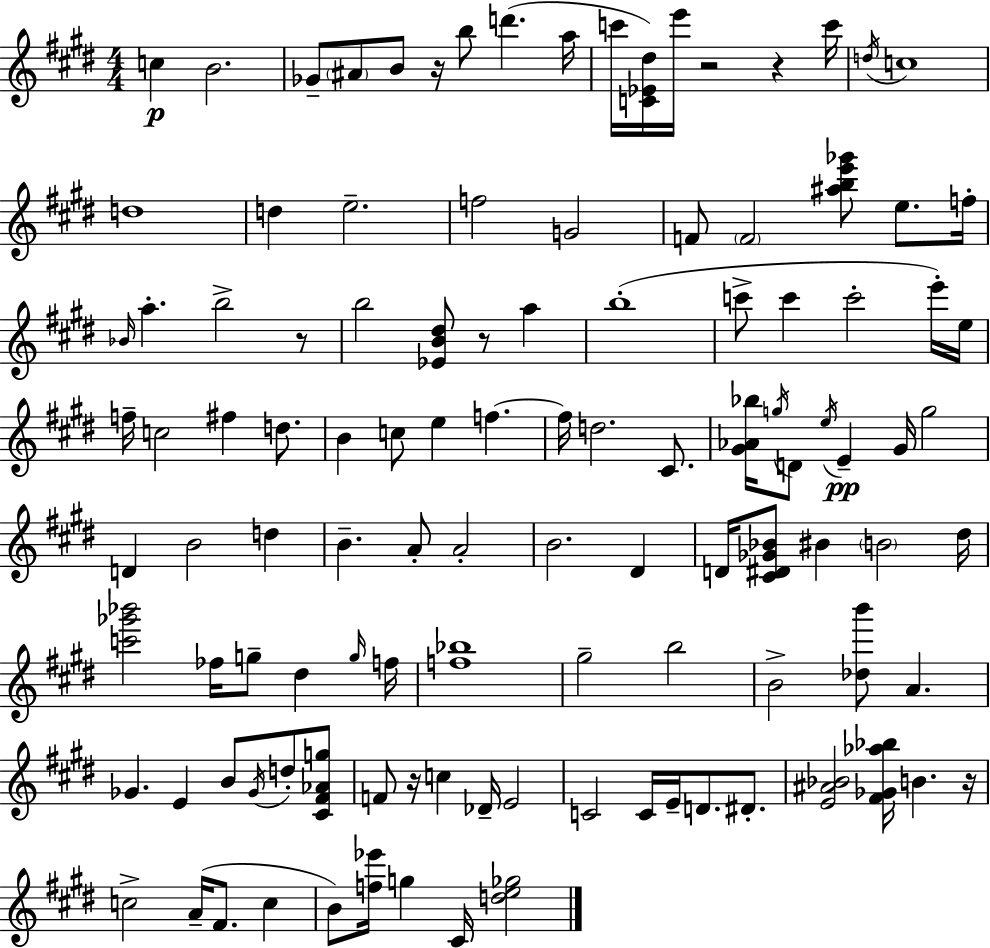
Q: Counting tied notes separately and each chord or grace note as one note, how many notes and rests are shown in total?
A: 113